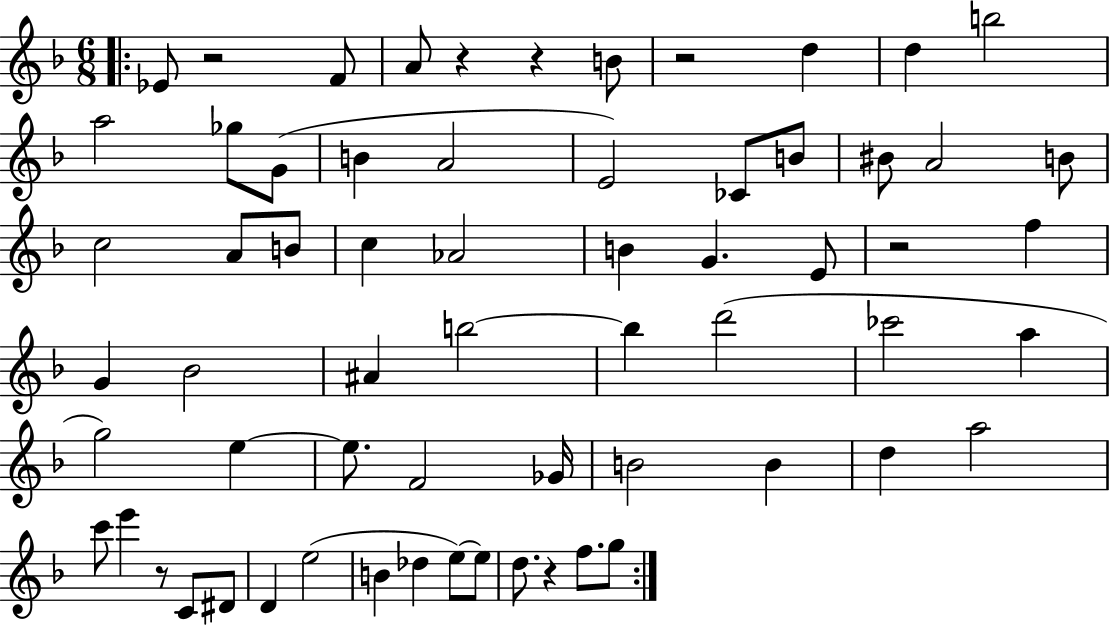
Eb4/e R/h F4/e A4/e R/q R/q B4/e R/h D5/q D5/q B5/h A5/h Gb5/e G4/e B4/q A4/h E4/h Cb4/e B4/e B#4/e A4/h B4/e C5/h A4/e B4/e C5/q Ab4/h B4/q G4/q. E4/e R/h F5/q G4/q Bb4/h A#4/q B5/h B5/q D6/h Cb6/h A5/q G5/h E5/q E5/e. F4/h Gb4/s B4/h B4/q D5/q A5/h C6/e E6/q R/e C4/e D#4/e D4/q E5/h B4/q Db5/q E5/e E5/e D5/e. R/q F5/e. G5/e